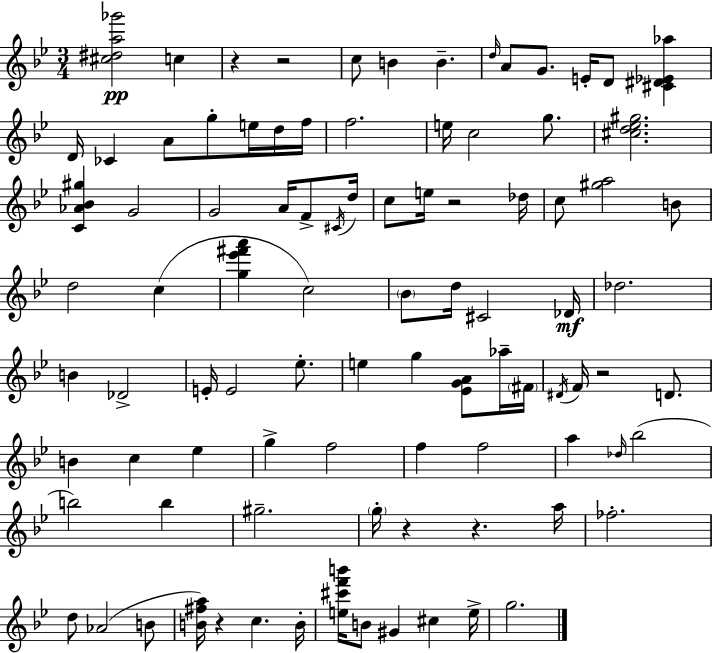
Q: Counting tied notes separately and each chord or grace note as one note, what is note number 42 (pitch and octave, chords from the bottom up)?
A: D5